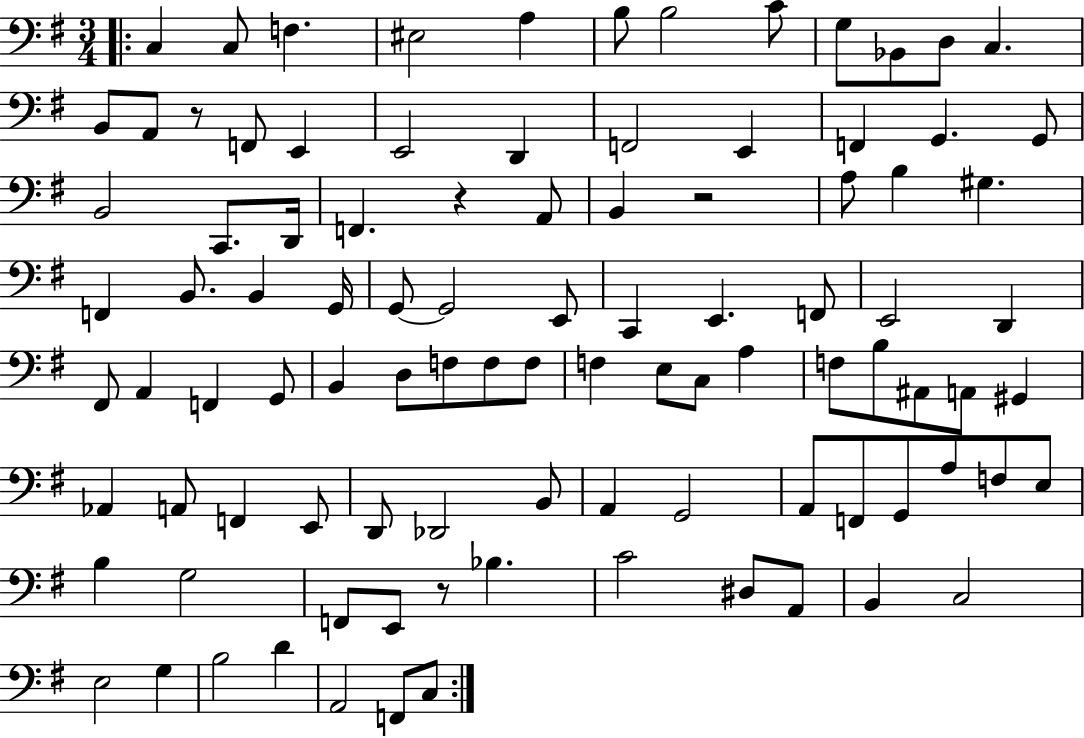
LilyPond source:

{
  \clef bass
  \numericTimeSignature
  \time 3/4
  \key g \major
  \repeat volta 2 { \bar ".|:" c4 c8 f4. | eis2 a4 | b8 b2 c'8 | g8 bes,8 d8 c4. | \break b,8 a,8 r8 f,8 e,4 | e,2 d,4 | f,2 e,4 | f,4 g,4. g,8 | \break b,2 c,8. d,16 | f,4. r4 a,8 | b,4 r2 | a8 b4 gis4. | \break f,4 b,8. b,4 g,16 | g,8~ g,2 e,8 | c,4 e,4. f,8 | e,2 d,4 | \break fis,8 a,4 f,4 g,8 | b,4 d8 f8 f8 f8 | f4 e8 c8 a4 | f8 b8 ais,8 a,8 gis,4 | \break aes,4 a,8 f,4 e,8 | d,8 des,2 b,8 | a,4 g,2 | a,8 f,8 g,8 a8 f8 e8 | \break b4 g2 | f,8 e,8 r8 bes4. | c'2 dis8 a,8 | b,4 c2 | \break e2 g4 | b2 d'4 | a,2 f,8 c8 | }
}